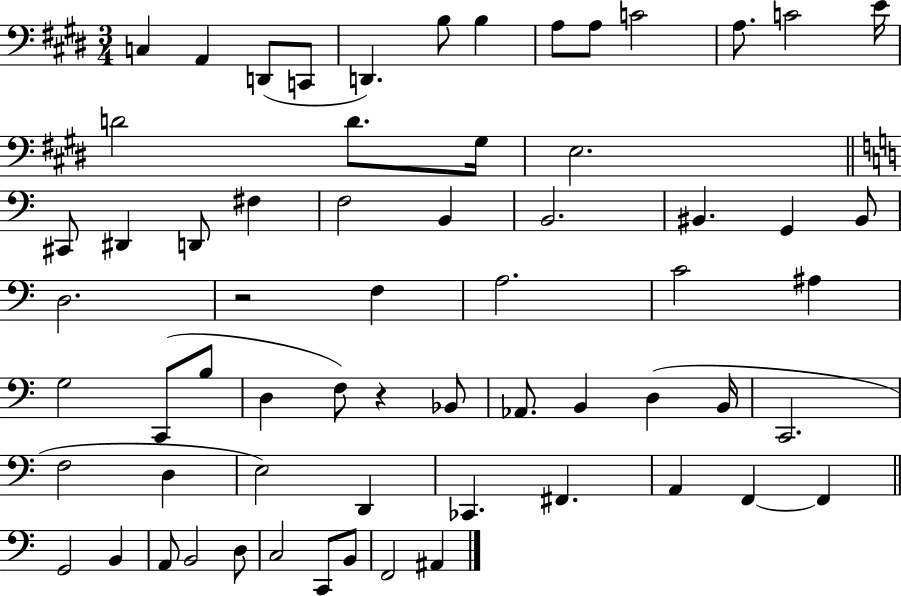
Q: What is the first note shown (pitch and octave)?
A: C3